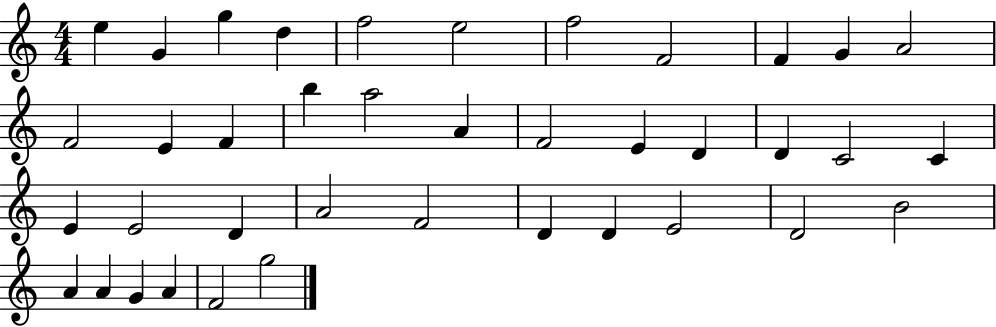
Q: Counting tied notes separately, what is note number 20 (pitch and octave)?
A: D4